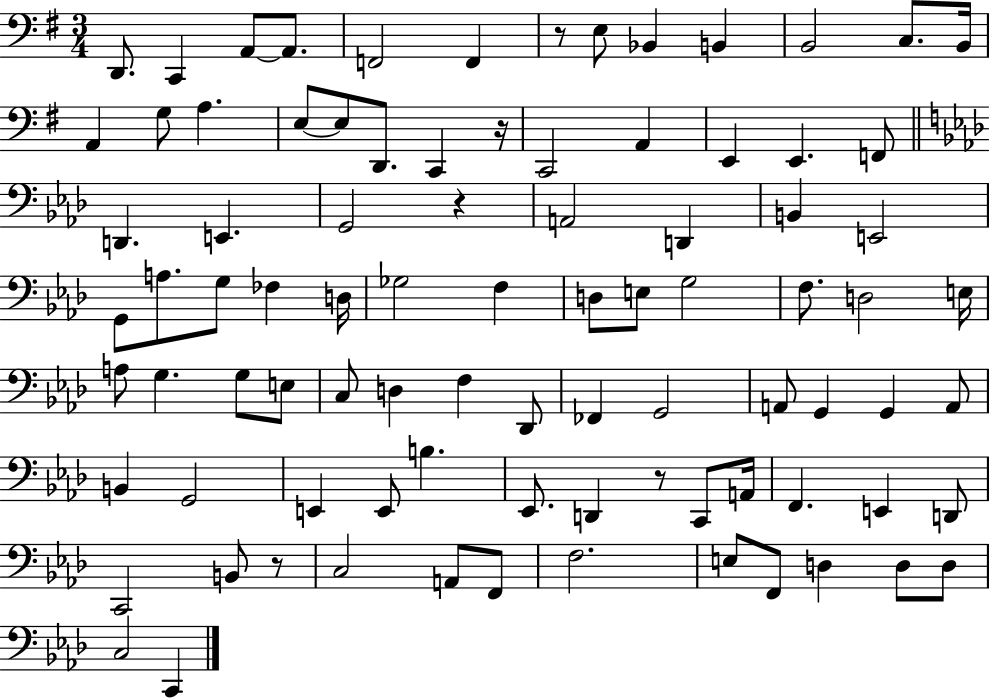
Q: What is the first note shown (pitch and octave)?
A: D2